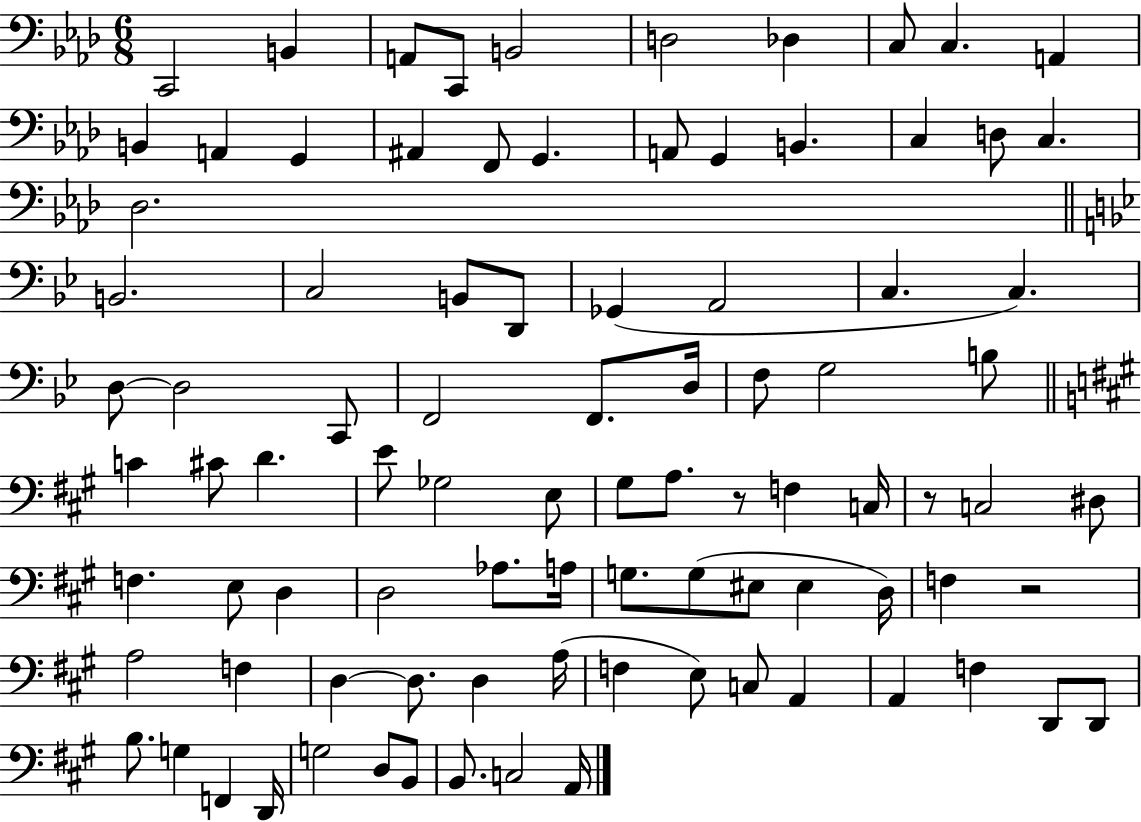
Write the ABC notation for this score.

X:1
T:
M:6/8
L:1/8
K:Ab clef=bass
C,,4 =B,,2 | =A,, C,, =B,,4 | =D,4 _D,2 | C, C,3 =A,,2 |
=B,,2 =A,,2 G,,2 | ^A,,2 F,, G,,3 | =A,, G,,2 =B,,3 | C,2 =D, C,3 |
D,6 ||
K:Bb clef=bass
=B,,6 | C,4 =B,, D,, | (_G,,2 A,,4 | C,3 C,3) |
D,- D,4 C,, | F,,4 F,,3/2 D,/2 | F, G,4 =B, ||
K:A clef=bass
=C2 ^C D3 | E _G,4 E, | G, A,3/2 z =F,2 =C,/2 | z =C,4 ^D, |
=F,3 E, D,2 | D,4 _A,3/2 =A,/2 | =G,3/2 (=G, ^E, ^E,2 D,/2) | =F,2 z4 |
A,4 =F,2 | D,2- D,3/2 D,2 (A,/2 | =F,2 E,) =C, A,,2 | A,,2 =F,2 D,, D,, |
B,3/2 =G,2 =F,,2 D,,/2 | =G,4 D, B,, | B,,3/2 =C,4 A,,/2 |]